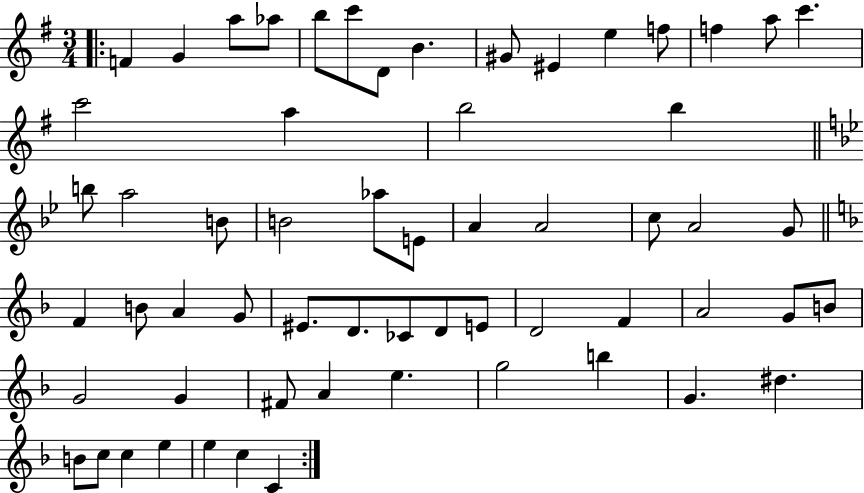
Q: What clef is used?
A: treble